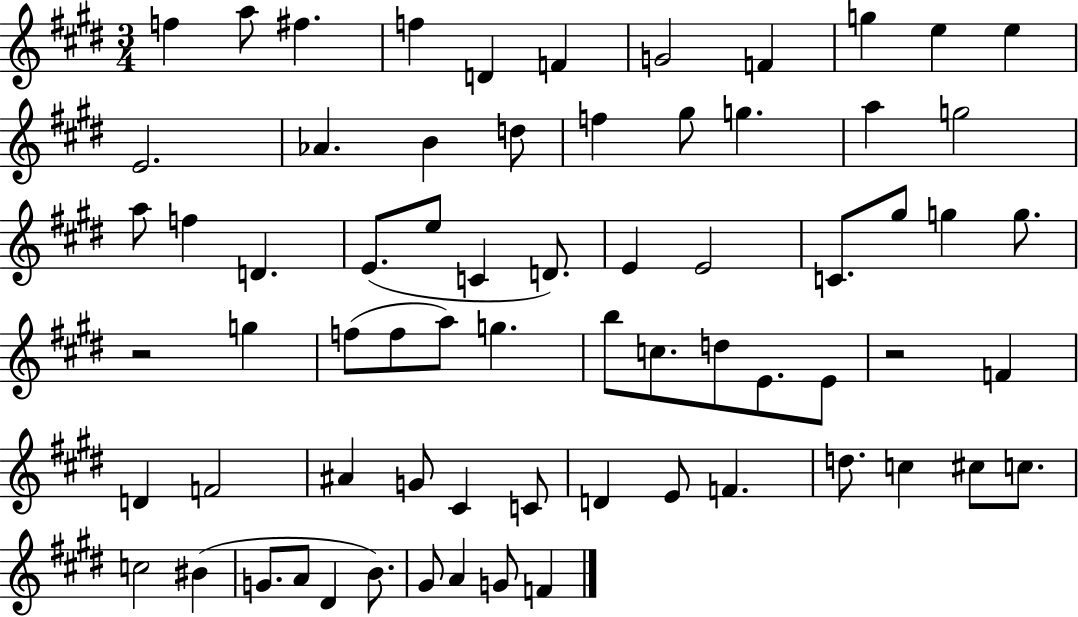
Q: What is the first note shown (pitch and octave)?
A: F5